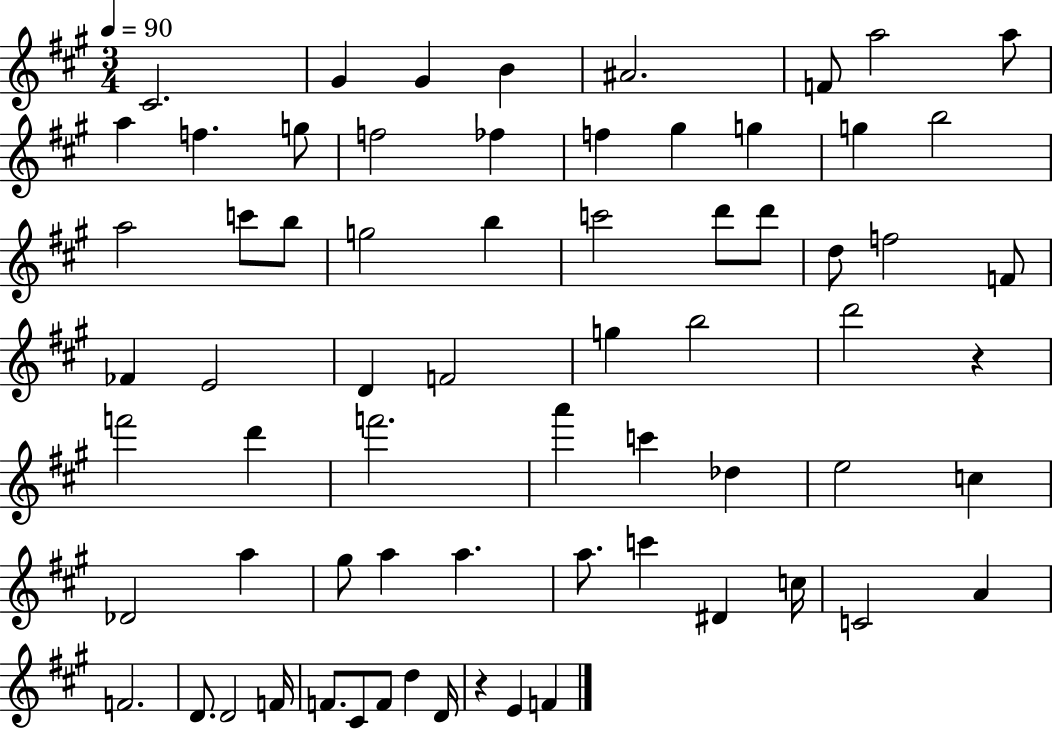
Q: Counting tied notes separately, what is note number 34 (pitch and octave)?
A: G5